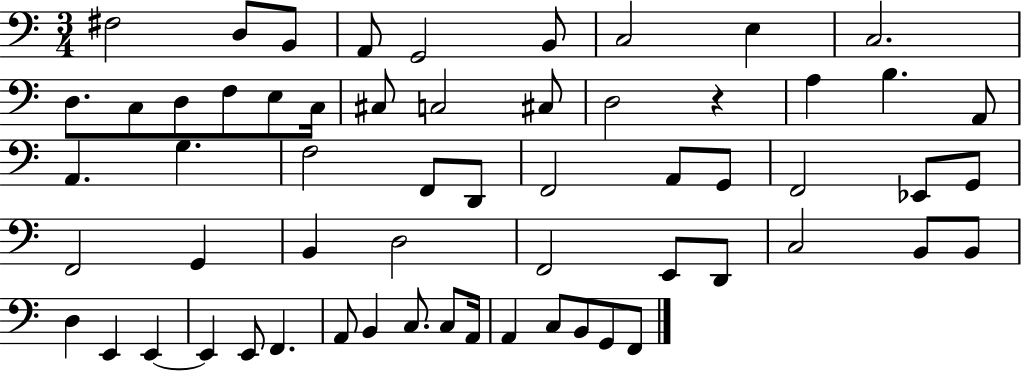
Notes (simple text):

F#3/h D3/e B2/e A2/e G2/h B2/e C3/h E3/q C3/h. D3/e. C3/e D3/e F3/e E3/e C3/s C#3/e C3/h C#3/e D3/h R/q A3/q B3/q. A2/e A2/q. G3/q. F3/h F2/e D2/e F2/h A2/e G2/e F2/h Eb2/e G2/e F2/h G2/q B2/q D3/h F2/h E2/e D2/e C3/h B2/e B2/e D3/q E2/q E2/q E2/q E2/e F2/q. A2/e B2/q C3/e. C3/e A2/s A2/q C3/e B2/e G2/e F2/e